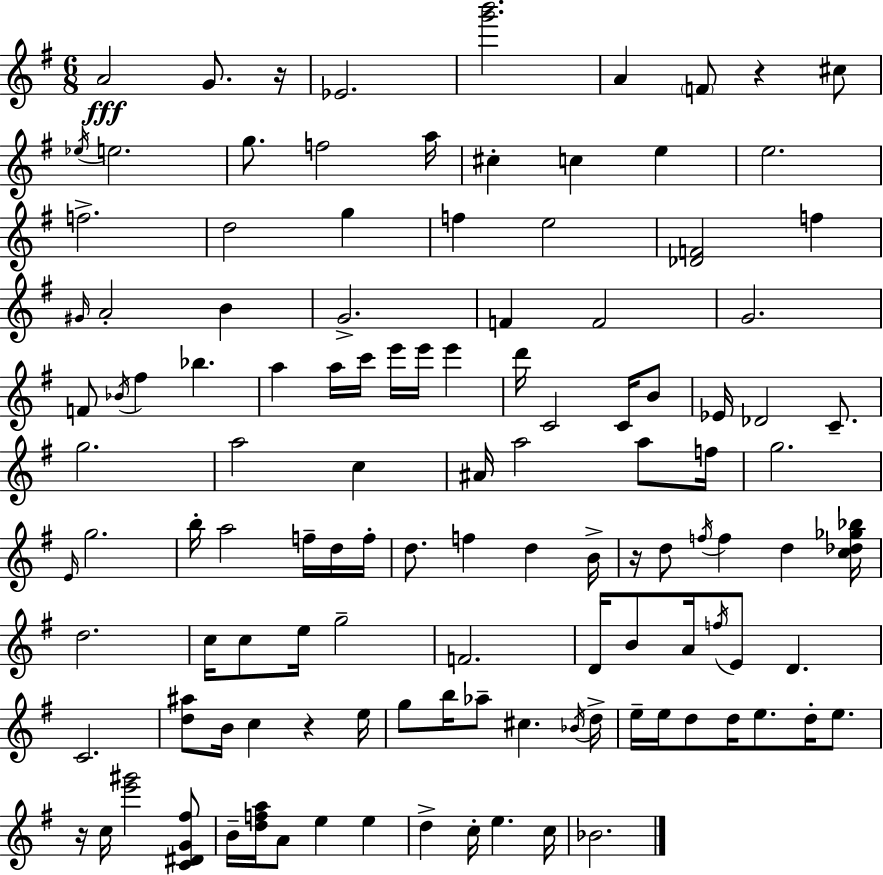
X:1
T:
M:6/8
L:1/8
K:G
!fff!A4 G3/2 z/2 | _E6 | [g'b']6 | A2 =F z2 ^c |
{/_e/2} =e6 | g3/2 =f4 a/2 | .^c2 =c2 e2 | e6 |
!accent!=f6 | d4 g2 | =f2 e4 | [_D=F]4 =f2 |
{^G/2} .A4 B2 | !accent!G6 | =F2 =F4 | G6 |
=F {/_B/2} ^f2 _b3 | a2 a/2 c'/2 e'/2 e'/2 e'2 | d'/2 C4 C/2 B | _E/2 _D4 !tenuto!C3/2 |
g6 | a4 c2 | ^A/2 =a4 =a =f/2 | g6 |
{E/2} g6 | .b/2 a4 !tenuto!=f/2 d/2 .=f/2 | d3/2 =f2 d2 !accent!B/2 | z/2 d {/=f/2} =f2 d2 [c_d_g_b]/2 |
d6 | c/2 c e/2 !tenuto!g4 | =F6 | D/2 B A/2 {/=f/2} E D3 |
C6 | [d^a] B/2 c2 z2 e/2 | g b/2 !tenuto!_a ^c3 {/_B/2} !accent!d/2 | !tenuto!e/2 e/2 d d/2 e3/2 .d/2 e3/2 |
z/2 c/2 [e'^g']4 [C^D=Gf] | !tenuto!B/2 [d=fa]/2 A e2 e2 | !accent!d2 .c/2 e3 c/2 | _B6 |]